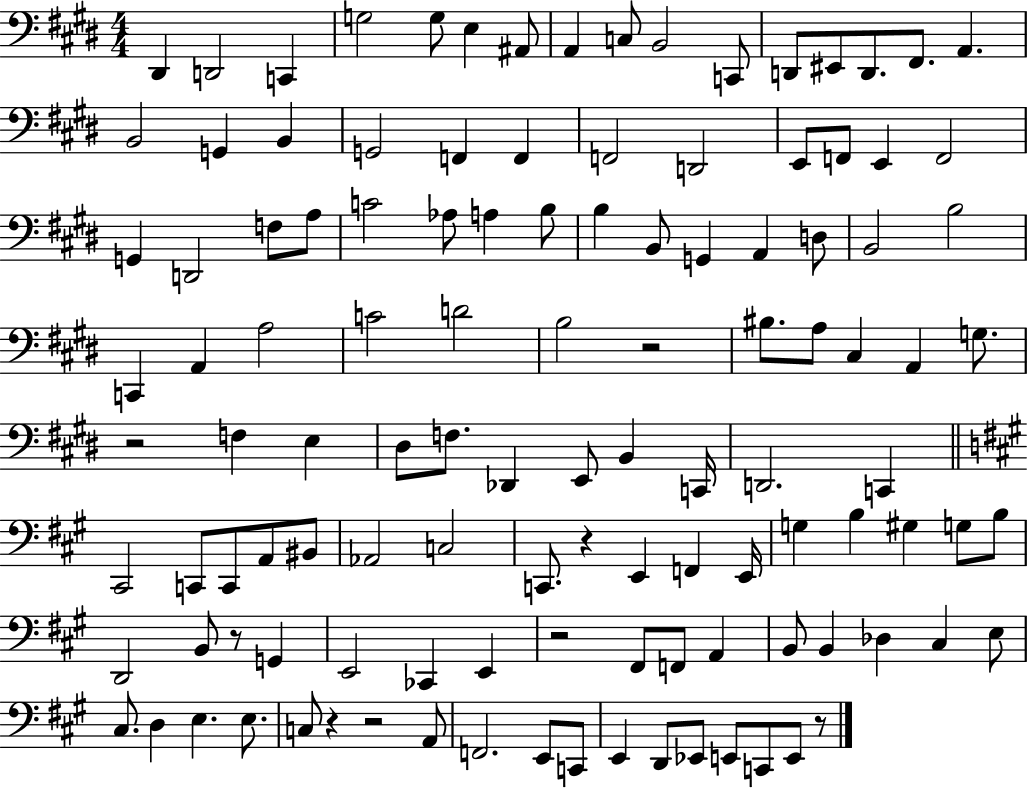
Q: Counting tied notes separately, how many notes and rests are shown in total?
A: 117